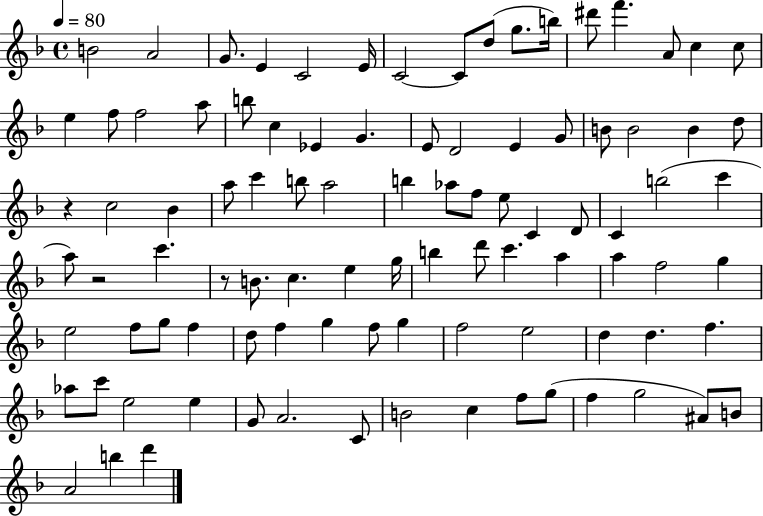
{
  \clef treble
  \time 4/4
  \defaultTimeSignature
  \key f \major
  \tempo 4 = 80
  b'2 a'2 | g'8. e'4 c'2 e'16 | c'2~ c'8 d''8( g''8. b''16) | dis'''8 f'''4. a'8 c''4 c''8 | \break e''4 f''8 f''2 a''8 | b''8 c''4 ees'4 g'4. | e'8 d'2 e'4 g'8 | b'8 b'2 b'4 d''8 | \break r4 c''2 bes'4 | a''8 c'''4 b''8 a''2 | b''4 aes''8 f''8 e''8 c'4 d'8 | c'4 b''2( c'''4 | \break a''8) r2 c'''4. | r8 b'8. c''4. e''4 g''16 | b''4 d'''8 c'''4. a''4 | a''4 f''2 g''4 | \break e''2 f''8 g''8 f''4 | d''8 f''4 g''4 f''8 g''4 | f''2 e''2 | d''4 d''4. f''4. | \break aes''8 c'''8 e''2 e''4 | g'8 a'2. c'8 | b'2 c''4 f''8 g''8( | f''4 g''2 ais'8) b'8 | \break a'2 b''4 d'''4 | \bar "|."
}